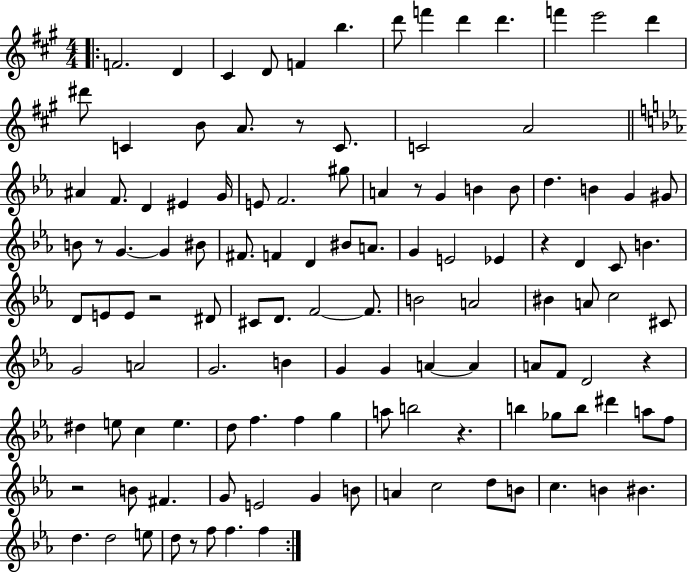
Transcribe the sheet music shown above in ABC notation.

X:1
T:
M:4/4
L:1/8
K:A
|: =F6 D2 | C2 D =F2 b3 | d' =f'2 d'2 d'3 | =f'2 e'4 d'2 |
^d' =C2 B A3/2 z =C3/2 | =C4 A4 ||
K:Eb
^A2 F3/2 D2 ^E2 G/2 | =E F6 ^g | =A2 z G2 =B2 =B | d3 =B2 G2 ^G |
=B z G3- G2 ^B | ^F3/2 =F2 D2 ^B =A3/2 | G2 =E4 _E2 | z2 D2 C =B3 |
D =E =E z4 ^D | ^C D3/2 F4- F3/2 | =B4 =A4 | ^B2 =A c4 ^C |
G4 =A4 | G6 =B2 | G2 G2 =A2- =A2 | =A F D4 z2 |
^d2 =e c2 =e3 | d f3 f2 g2 | =a =b4 z3 | =b2 _g =b ^d'2 =a f |
z4 =B ^F3 | G =E4 G2 =B | =A2 c4 d =B | c3 =B2 ^B3 |
d3 d4 =e | d z f f3 f2 :|